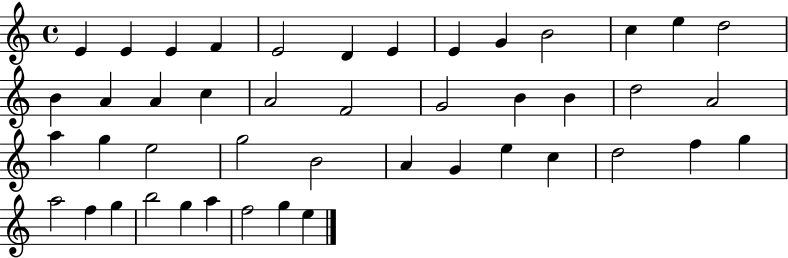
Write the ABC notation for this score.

X:1
T:
M:C
L:1/8
K:C
E2 E2 E2 F2 | E4 D2 E2 | E2 G2 B4 | c2 e2 d4 |
B2 A2 A2 c2 | A4 F4 | G4 B2 B2 | d4 A4 |
a2 g2 e4 | g4 B4 | A2 G2 e2 c2 | d4 f2 g2 |
a4 f2 g2 | b4 g2 a2 | f4 g2 e2 |]